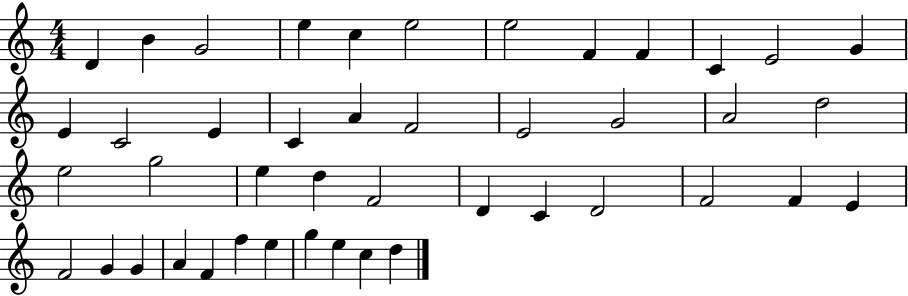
D4/q B4/q G4/h E5/q C5/q E5/h E5/h F4/q F4/q C4/q E4/h G4/q E4/q C4/h E4/q C4/q A4/q F4/h E4/h G4/h A4/h D5/h E5/h G5/h E5/q D5/q F4/h D4/q C4/q D4/h F4/h F4/q E4/q F4/h G4/q G4/q A4/q F4/q F5/q E5/q G5/q E5/q C5/q D5/q